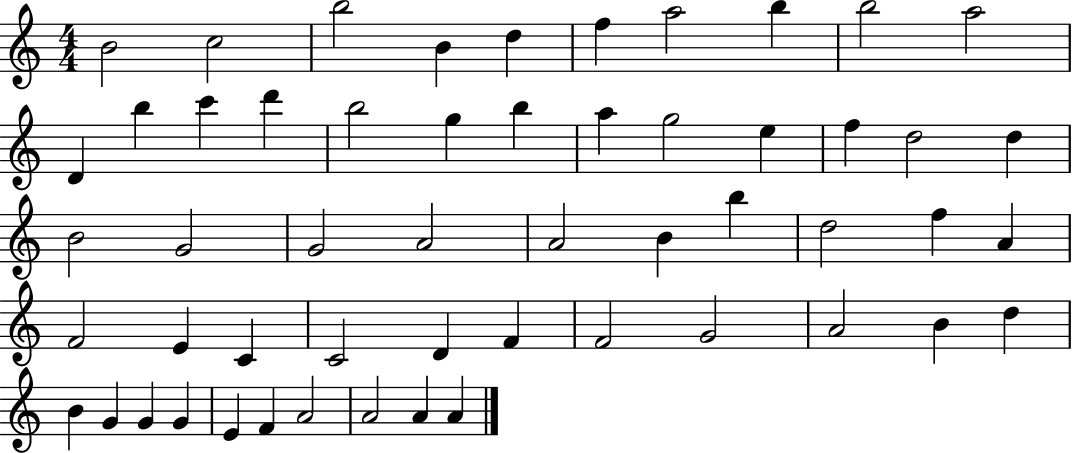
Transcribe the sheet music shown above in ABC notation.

X:1
T:
M:4/4
L:1/8
K:C
B4 c4 | b4 B2 d2 | f2 a4 b2 | b4 a4 |
D2 b2 c'2 d'2 | b4 g2 b2 | a2 g4 e2 | f2 d4 d2 |
B4 G4 | G4 A4 | A4 B2 b2 | d4 f2 A2 |
F4 E2 C2 | C4 D2 F2 | F4 G4 | A4 B2 d2 |
B2 G2 G2 G2 | E2 F2 A4 | A4 A2 A2 |]